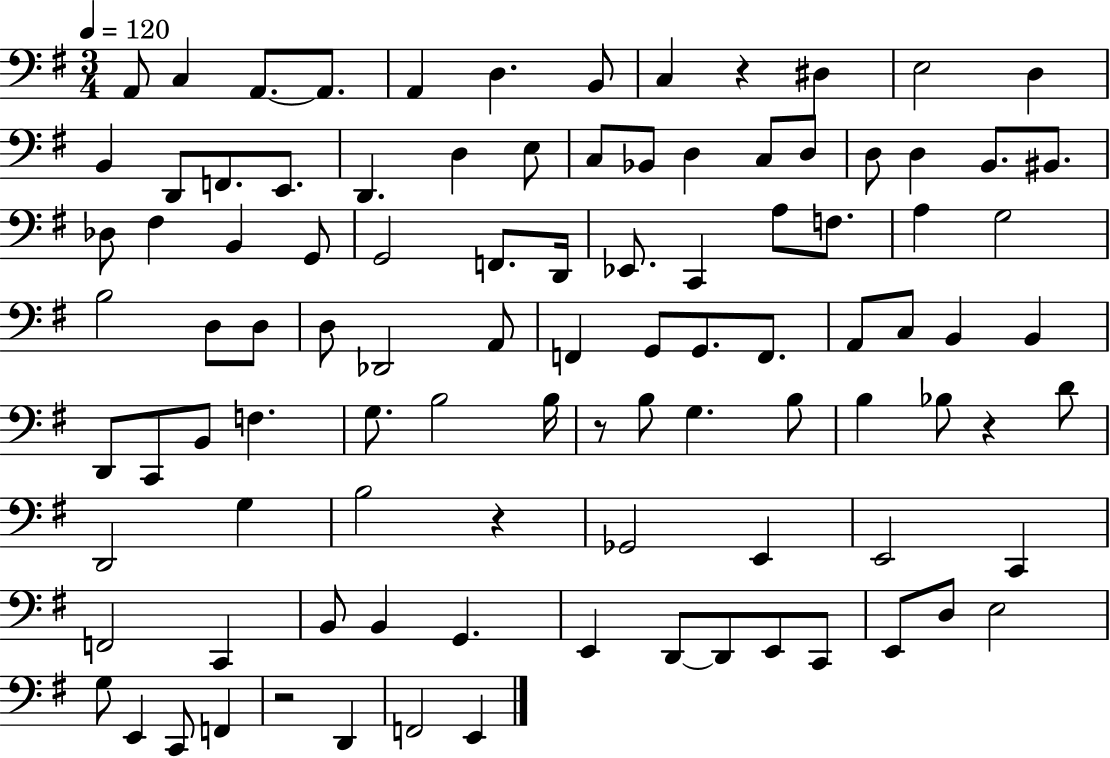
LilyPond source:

{
  \clef bass
  \numericTimeSignature
  \time 3/4
  \key g \major
  \tempo 4 = 120
  a,8 c4 a,8.~ a,8. | a,4 d4. b,8 | c4 r4 dis4 | e2 d4 | \break b,4 d,8 f,8. e,8. | d,4. d4 e8 | c8 bes,8 d4 c8 d8 | d8 d4 b,8. bis,8. | \break des8 fis4 b,4 g,8 | g,2 f,8. d,16 | ees,8. c,4 a8 f8. | a4 g2 | \break b2 d8 d8 | d8 des,2 a,8 | f,4 g,8 g,8. f,8. | a,8 c8 b,4 b,4 | \break d,8 c,8 b,8 f4. | g8. b2 b16 | r8 b8 g4. b8 | b4 bes8 r4 d'8 | \break d,2 g4 | b2 r4 | ges,2 e,4 | e,2 c,4 | \break f,2 c,4 | b,8 b,4 g,4. | e,4 d,8~ d,8 e,8 c,8 | e,8 d8 e2 | \break g8 e,4 c,8 f,4 | r2 d,4 | f,2 e,4 | \bar "|."
}